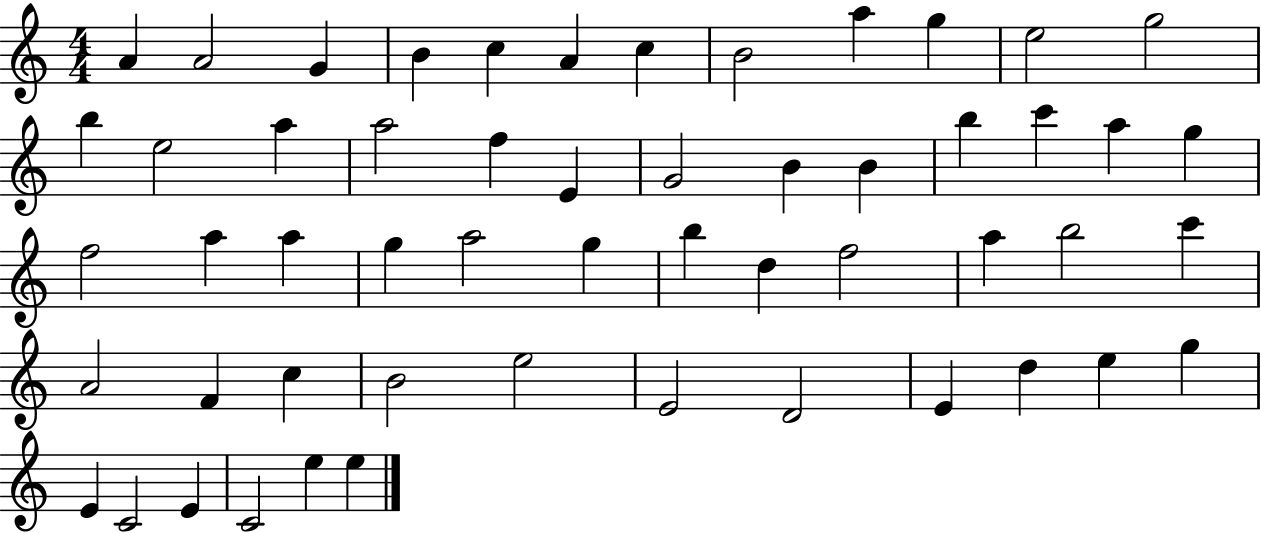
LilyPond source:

{
  \clef treble
  \numericTimeSignature
  \time 4/4
  \key c \major
  a'4 a'2 g'4 | b'4 c''4 a'4 c''4 | b'2 a''4 g''4 | e''2 g''2 | \break b''4 e''2 a''4 | a''2 f''4 e'4 | g'2 b'4 b'4 | b''4 c'''4 a''4 g''4 | \break f''2 a''4 a''4 | g''4 a''2 g''4 | b''4 d''4 f''2 | a''4 b''2 c'''4 | \break a'2 f'4 c''4 | b'2 e''2 | e'2 d'2 | e'4 d''4 e''4 g''4 | \break e'4 c'2 e'4 | c'2 e''4 e''4 | \bar "|."
}